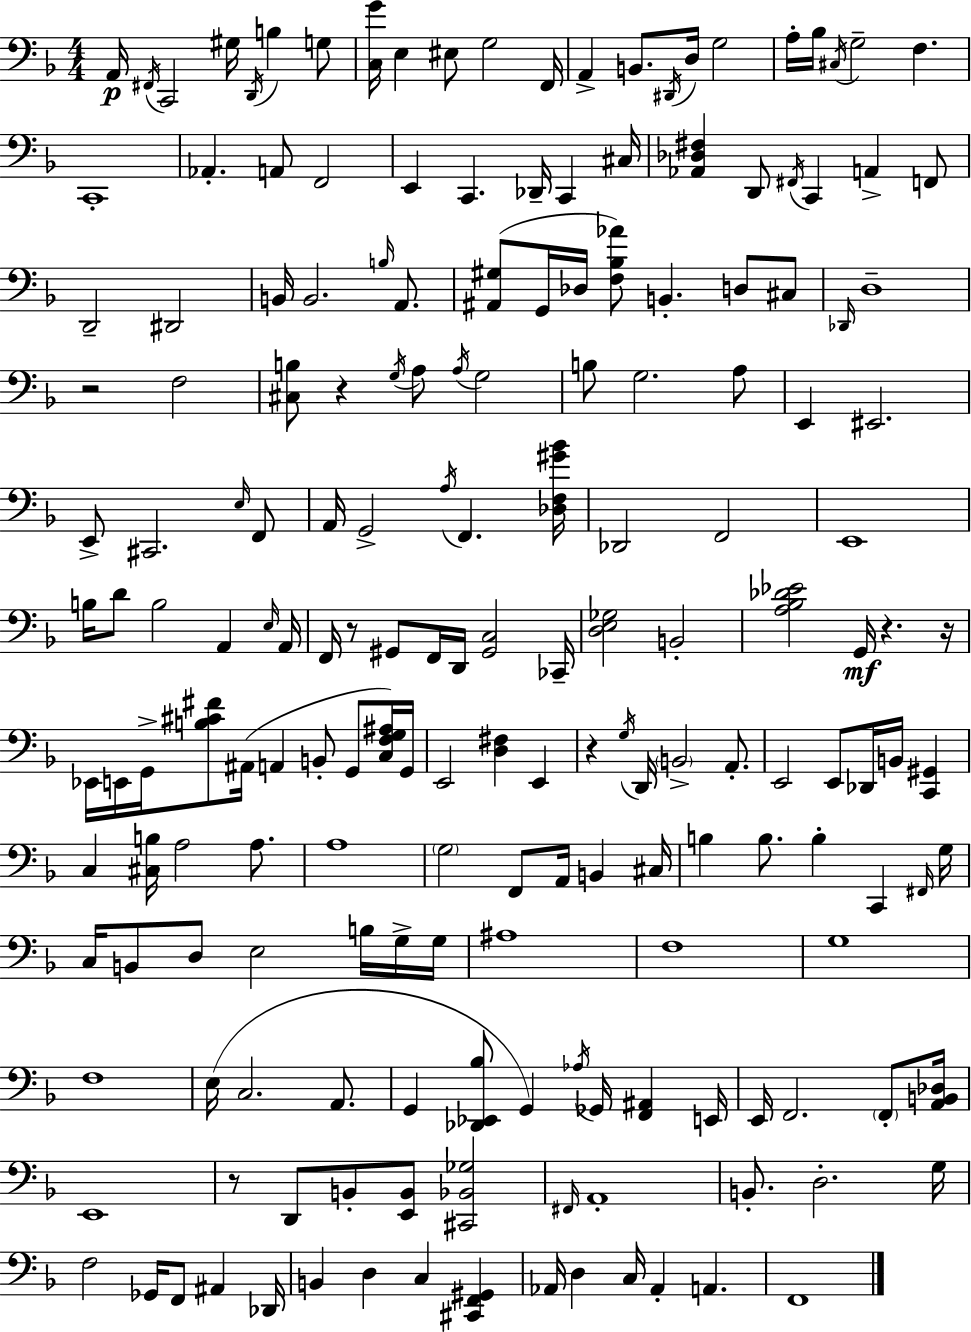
A2/s {F#2/s} C2/h G#3/s {D2/s} B3/q G3/e [C3,G4]/s E3/q E#3/e G3/h F2/s A2/q B2/e. {D#2/s} D3/s G3/h A3/s Bb3/s {C#3/s} G3/h F3/q. C2/w Ab2/q. A2/e F2/h E2/q C2/q. Db2/s C2/q C#3/s [Ab2,Db3,F#3]/q D2/e {F#2/s} C2/q A2/q F2/e D2/h D#2/h B2/s B2/h. {B3/s} A2/e. [A#2,G#3]/e G2/s Db3/s [F3,Bb3,Ab4]/e B2/q. D3/e C#3/e {Db2/s} D3/w R/h F3/h [C#3,B3]/e R/q {G3/s} A3/e {A3/s} G3/h B3/e G3/h. A3/e E2/q E#2/h. E2/e C#2/h. {E3/s} F2/e A2/s G2/h {A3/s} F2/q. [Db3,F3,G#4,Bb4]/s Db2/h F2/h E2/w B3/s D4/e B3/h A2/q {E3/s} A2/s F2/s R/e G#2/e F2/s D2/s [G#2,C3]/h Cb2/s [D3,E3,Gb3]/h B2/h [A3,Bb3,Db4,Eb4]/h G2/s R/q. R/s Eb2/s E2/s G2/s [B3,C#4,F#4]/e A#2/s A2/q B2/e G2/e [C3,F3,G3,A#3]/s G2/s E2/h [D3,F#3]/q E2/q R/q {G3/s} D2/s B2/h A2/e. E2/h E2/e Db2/s B2/s [C2,G#2]/q C3/q [C#3,B3]/s A3/h A3/e. A3/w G3/h F2/e A2/s B2/q C#3/s B3/q B3/e. B3/q C2/q {F#2/s} G3/s C3/s B2/e D3/e E3/h B3/s G3/s G3/s A#3/w F3/w G3/w F3/w E3/s C3/h. A2/e. G2/q [Db2,Eb2,Bb3]/e G2/q {Ab3/s} Gb2/s [F2,A#2]/q E2/s E2/s F2/h. F2/e [A2,B2,Db3]/s E2/w R/e D2/e B2/e [E2,B2]/e [C#2,Bb2,Gb3]/h {F#2/s} A2/w B2/e. D3/h. G3/s F3/h Gb2/s F2/e A#2/q Db2/s B2/q D3/q C3/q [C#2,F2,G#2]/q Ab2/s D3/q C3/s Ab2/q A2/q. F2/w